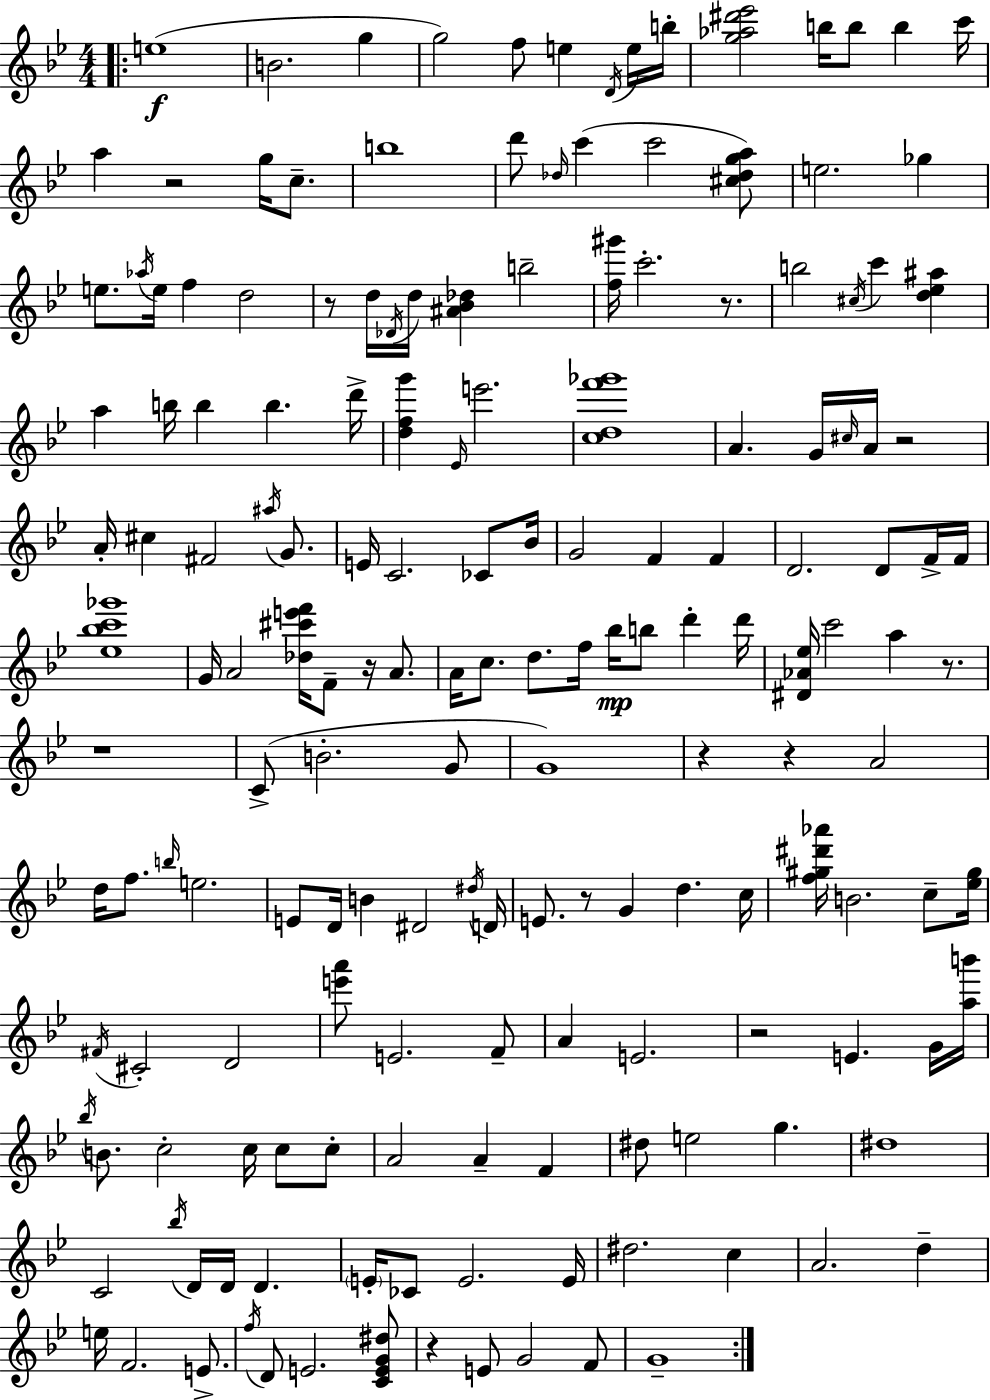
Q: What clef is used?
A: treble